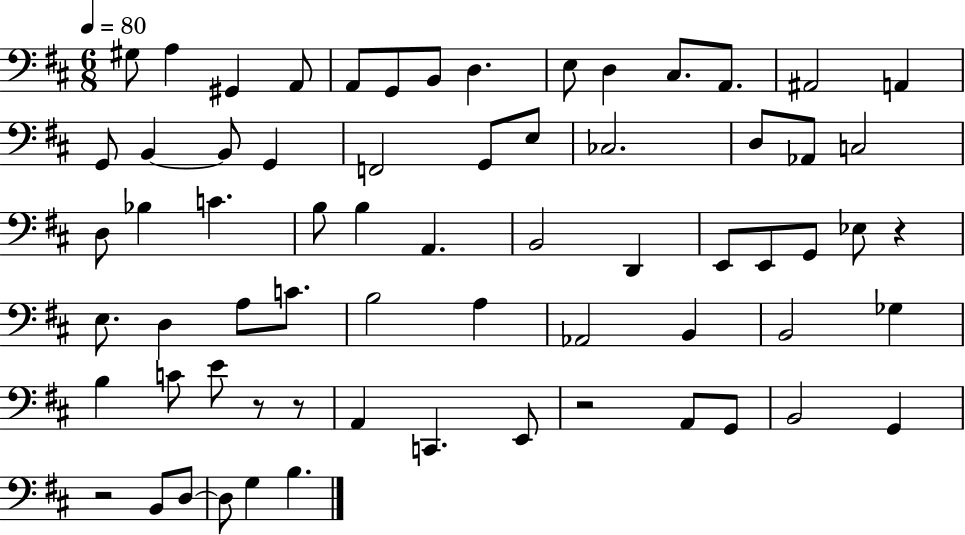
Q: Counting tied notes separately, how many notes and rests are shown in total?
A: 67